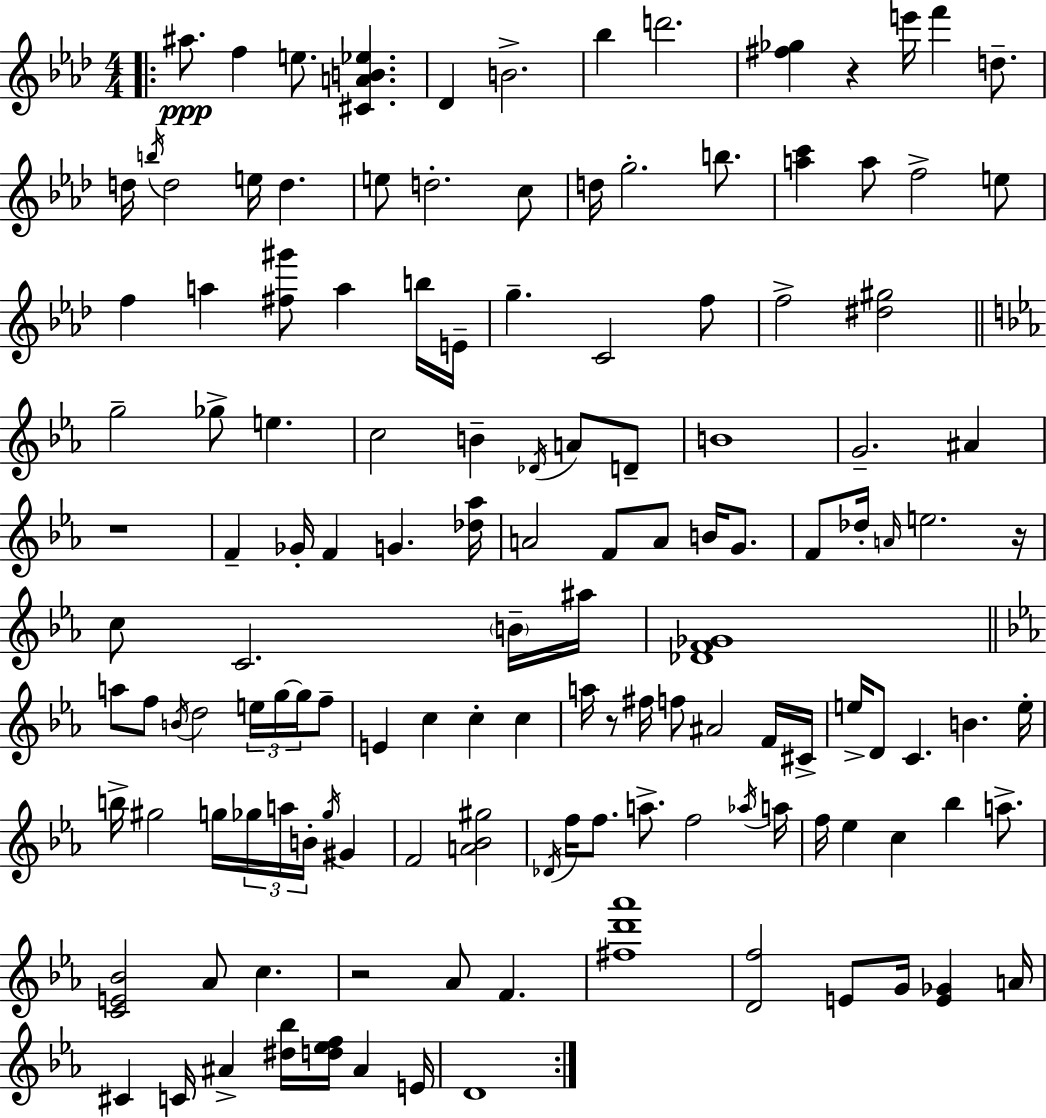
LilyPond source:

{
  \clef treble
  \numericTimeSignature
  \time 4/4
  \key aes \major
  \repeat volta 2 { \bar ".|:" ais''8.\ppp f''4 e''8. <cis' a' b' ees''>4. | des'4 b'2.-> | bes''4 d'''2. | <fis'' ges''>4 r4 e'''16 f'''4 d''8.-- | \break d''16 \acciaccatura { b''16 } d''2 e''16 d''4. | e''8 d''2.-. c''8 | d''16 g''2.-. b''8. | <a'' c'''>4 a''8 f''2-> e''8 | \break f''4 a''4 <fis'' gis'''>8 a''4 b''16 e'16-- | g''4.-- c'2 f''8 | f''2-> <dis'' gis''>2 | \bar "||" \break \key ees \major g''2-- ges''8-> e''4. | c''2 b'4-- \acciaccatura { des'16 } a'8 d'8-- | b'1 | g'2.-- ais'4 | \break r1 | f'4-- ges'16-. f'4 g'4. <des'' aes''>16 | a'2 f'8 a'8 b'16 g'8. | f'8 des''16-. \grace { a'16 } e''2. r16 | \break c''8 c'2. \parenthesize b'16-- ais''16 | <des' f' ges'>1 | \bar "||" \break \key ees \major a''8 f''8 \acciaccatura { b'16 } d''2 \tuplet 3/2 { e''16 g''16~ g''16 } f''8-- | e'4 c''4 c''4-. c''4 | a''16 r8 fis''16 f''8 ais'2 f'16 cis'16-> | e''16-> d'8 c'4. b'4. e''16-. | \break b''16-> gis''2 g''16 \tuplet 3/2 { ges''16 a''16 b'16-. } \acciaccatura { ges''16 } gis'4 | f'2 <a' bes' gis''>2 | \acciaccatura { des'16 } f''16 f''8. a''8.-> f''2 \acciaccatura { aes''16 } a''16 | f''16 ees''4 c''4 bes''4 a''8.-> | \break <c' e' bes'>2 aes'8 c''4. | r2 aes'8 f'4. | <fis'' d''' aes'''>1 | <d' f''>2 e'8 g'16 <e' ges'>4 a'16 | \break cis'4 c'16 ais'4-> <dis'' bes''>16 <d'' ees'' f''>16 ais'4 e'16 | d'1 | }
}